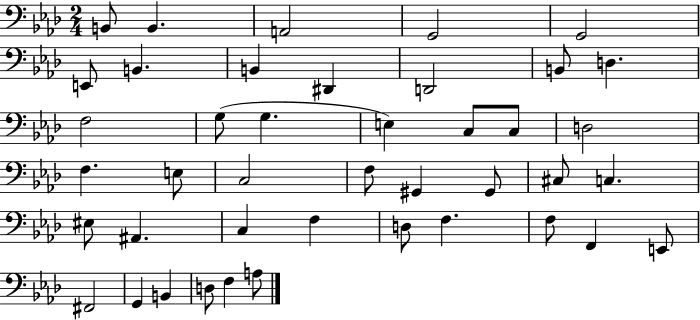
B2/e B2/q. A2/h G2/h G2/h E2/e B2/q. B2/q D#2/q D2/h B2/e D3/q. F3/h G3/e G3/q. E3/q C3/e C3/e D3/h F3/q. E3/e C3/h F3/e G#2/q G#2/e C#3/e C3/q. E#3/e A#2/q. C3/q F3/q D3/e F3/q. F3/e F2/q E2/e F#2/h G2/q B2/q D3/e F3/q A3/e